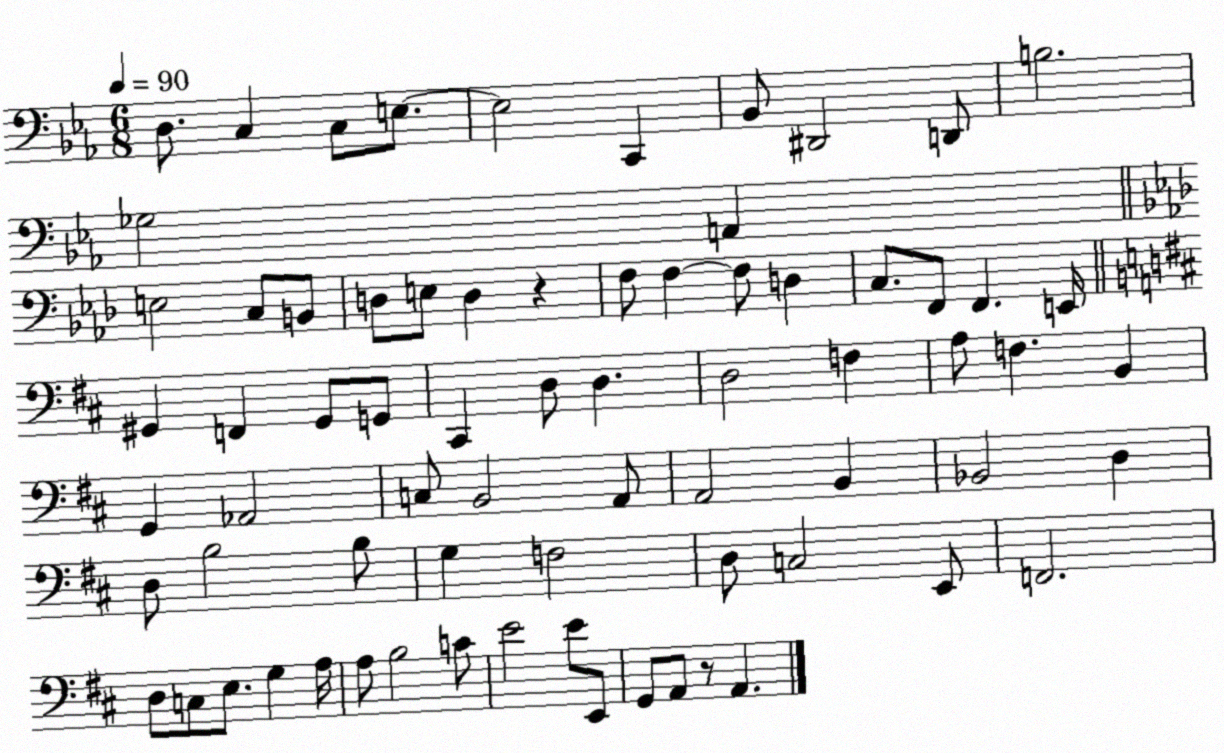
X:1
T:
M:6/8
L:1/8
Q:1/4=90
K:Eb clef=bass
D,3/2 C,2 C, =E,3/2- | =E,4 C,,2 | B,, ^D,,4 =D,, | =B,6 |
_G,4 =A,,2 ||
K:Ab clef=bass
=E,4 C, =B,, | =D, =E, =D,2 z2 | F, F,2- F, =D,2 | C,3/2 F,, F,,3 =E,,/2 ||
K:D clef=bass
^G,,2 =F,,2 ^G,, =G,, | C,,2 D, D,3 | D,4 =F,2 | A, =F,3 B,,2 |
G,,2 _A,,4 | =C, B,,4 A,, | A,,4 B,,2 | _B,,4 D,2 |
D, B,4 B, | G,2 =F,4 | D, =C,4 E,, | =F,,6 |
D, =C, E,3/2 G,2 A,/2 | A, B,4 =C | E4 E E,, | G,, A,, z A,,3 |]